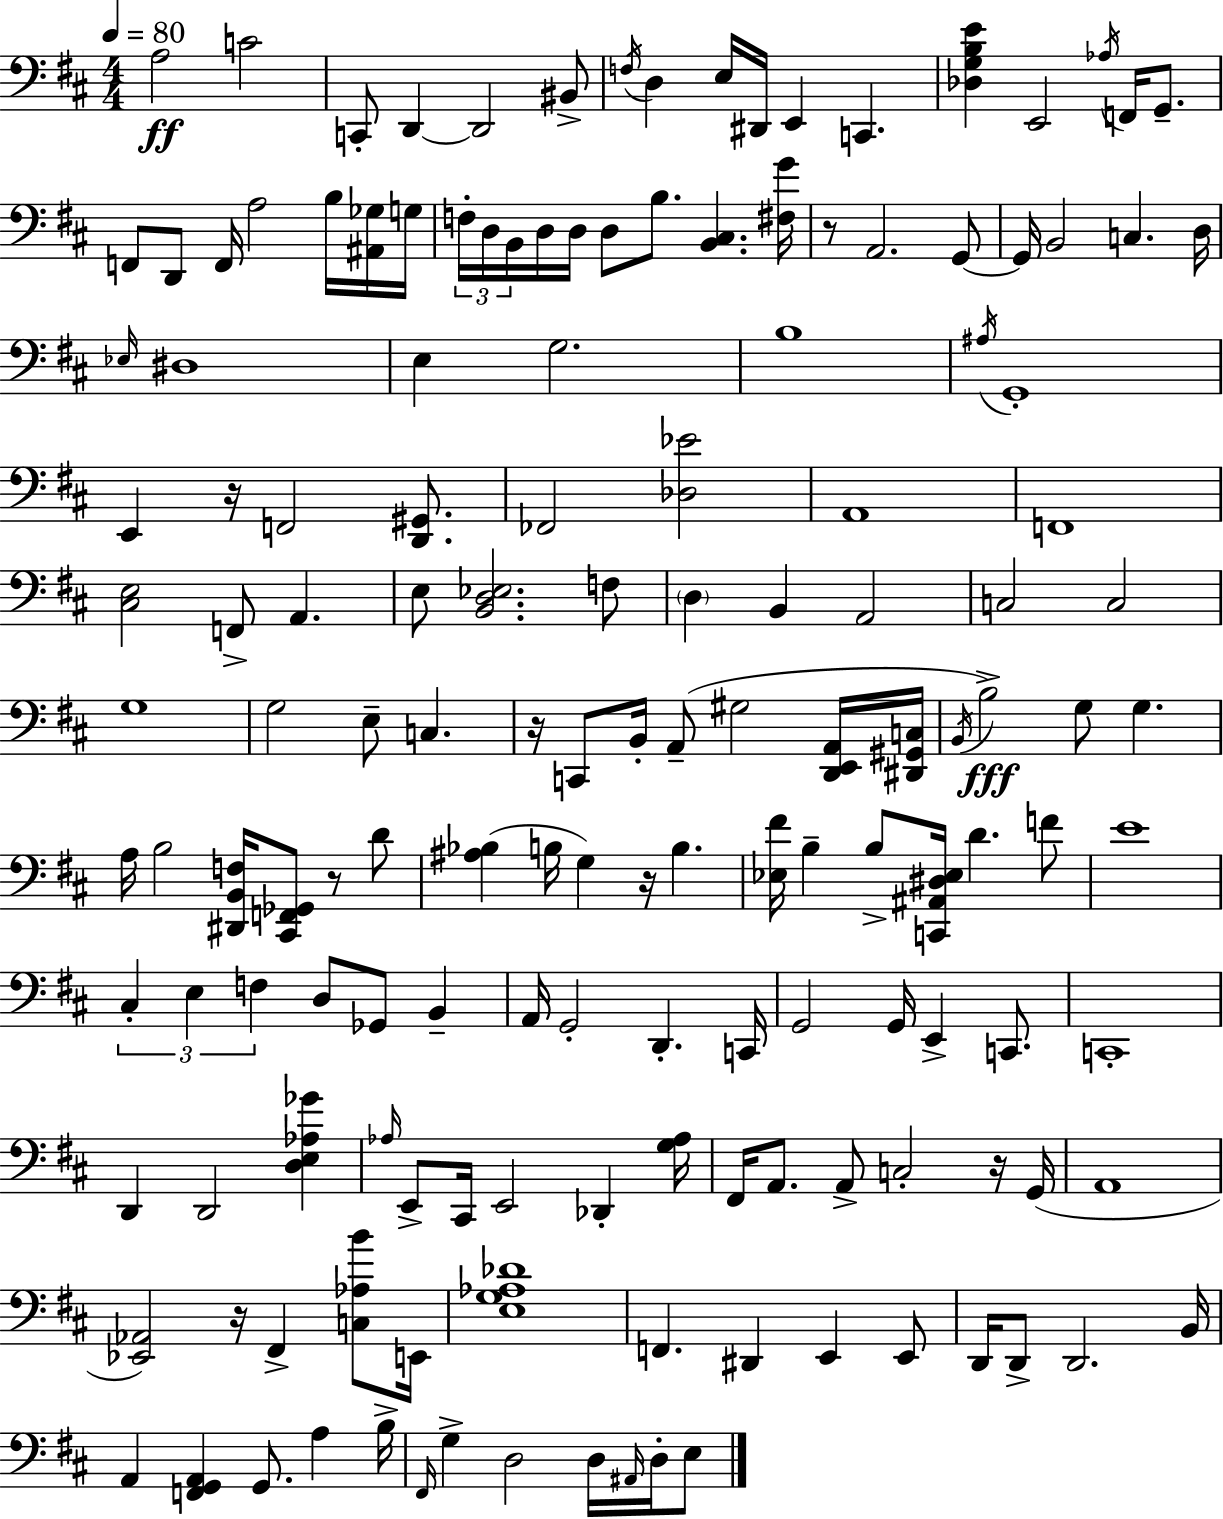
{
  \clef bass
  \numericTimeSignature
  \time 4/4
  \key d \major
  \tempo 4 = 80
  a2\ff c'2 | c,8-. d,4~ d,2 bis,8-> | \acciaccatura { f16 } d4 e16 dis,16 e,4 c,4. | <des g b e'>4 e,2 \acciaccatura { aes16 } f,16 g,8.-- | \break f,8 d,8 f,16 a2 b16 <ais, ges>16 g16 | \tuplet 3/2 { f16-. d16 b,16 } d16 d16 d8 b8. <b, cis>4. <fis g'>16 | r8 a,2. g,8~ | g,16 b,2 c4. d16 | \break \grace { ees16 } dis1 | e4 g2. | b1 | \acciaccatura { ais16 } g,1-. | \break e,4 r16 f,2 <d, gis,>8. | fes,2 <des ees'>2 | a,1 | f,1 | \break <cis e>2 f,8-> a,4. | e8 <b, d ees>2. f8 | \parenthesize d4 b,4 a,2 | c2 c2 | \break g1 | g2 e8-- c4. | r16 c,8 b,16-. a,8--( gis2 <d, e, a,>16 <dis, gis, c>16 | \acciaccatura { b,16 } b2->\fff) g8 g4. | \break a16 b2 <dis, b, f>16 <cis, f, ges,>8 r8 d'8 | <ais bes>4( b16 g4) r16 b4. | <ees fis'>16 b4-- b8-> <c, ais, dis ees>16 d'4. f'8 | e'1 | \break \tuplet 3/2 { cis4-. e4 f4 } d8 ges,8 b,4-- | a,16 g,2-. d,4.-. c,16 | g,2 g,16 e,4-> c,8. | c,1-. | \break d,4 d,2 <d e aes ges'>4 | \grace { aes16 } e,8-> cis,16 e,2 des,4-. <g aes>16 | fis,16 a,8. a,8-> c2-. r16 g,16( | a,1 | \break <ees, aes,>2) r16 fis,4-> <c aes b'>8 e,16 | <e g aes des'>1 | f,4. dis,4 e,4 e,8 | d,16 d,8-> d,2. b,16 | \break a,4 <f, g, a,>4 g,8. a4 b16-> | \grace { fis,16 } g4-> d2 d16 \grace { ais,16 } d16-. e8 | \bar "|."
}